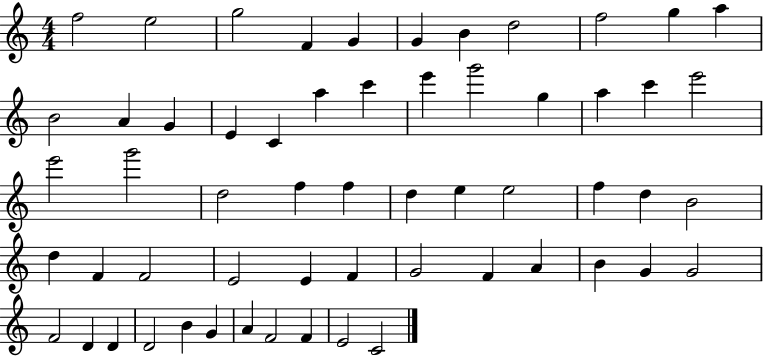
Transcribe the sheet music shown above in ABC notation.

X:1
T:
M:4/4
L:1/8
K:C
f4 e4 | g4 F2 G2 | G2 B2 d4 | f4 g2 a2 |
B4 A2 G2 | E2 C2 a2 c'2 | e'2 g'4 g2 | a2 c'2 e'4 |
e'4 g'4 | d4 f2 f2 | d2 e2 e4 | f2 d2 B4 |
d2 F2 F4 | E4 E2 F2 | G4 F2 A2 | B2 G2 G4 |
F4 D2 D2 | D4 B2 G2 | A2 F4 F2 | E4 C4 |]